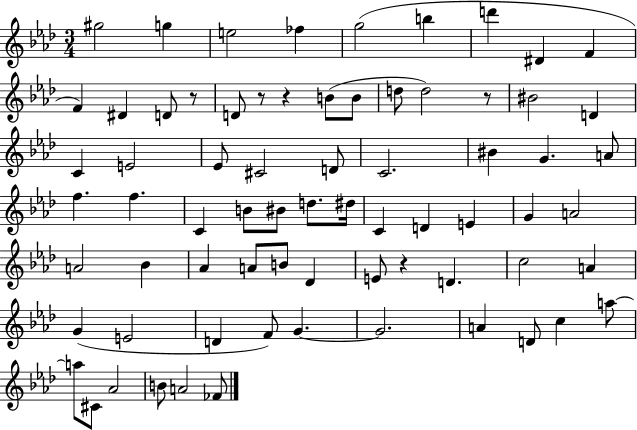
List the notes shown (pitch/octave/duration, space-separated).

G#5/h G5/q E5/h Fb5/q G5/h B5/q D6/q D#4/q F4/q F4/q D#4/q D4/e R/e D4/e R/e R/q B4/e B4/e D5/e D5/h R/e B#4/h D4/q C4/q E4/h Eb4/e C#4/h D4/e C4/h. B#4/q G4/q. A4/e F5/q. F5/q. C4/q B4/e B#4/e D5/e. D#5/s C4/q D4/q E4/q G4/q A4/h A4/h Bb4/q Ab4/q A4/e B4/e Db4/q E4/e R/q D4/q. C5/h A4/q G4/q E4/h D4/q F4/e G4/q. G4/h. A4/q D4/e C5/q A5/e A5/e C#4/e Ab4/h B4/e A4/h Fb4/e